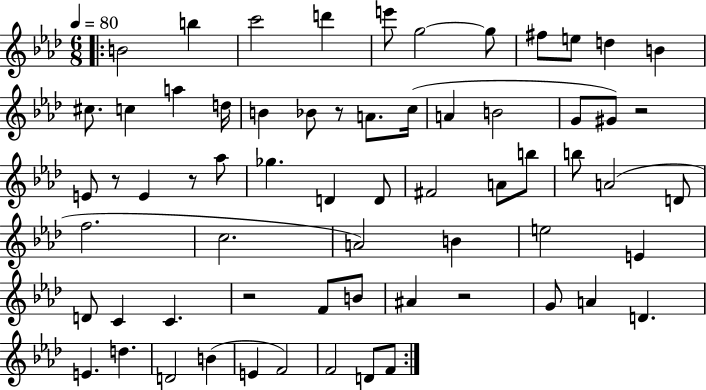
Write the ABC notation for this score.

X:1
T:
M:6/8
L:1/8
Q:1/4=80
K:Ab
|: =B4 =b2 | c'4 =d'2 | =e' g4- g | ^f =e =d2 =B2 |
^c3/2 =c2 =a2 =d/2 | =B2 _B z =A3/2 (c/2 | =A2 =B4 | G ^G) z4 |
=E z =E2 z a | _g3 =D2 =D | ^F4 =A =b | =b (=A4 =D |
f6 | c6 | =A4) =B2 | =e4 =E2 |
=D C2 C3 | z4 F =B | ^A2 z4 | G =A2 =D3 |
=E3 =d3 | =D4 (=B2 | =E2 F4) | F4 =D F :|